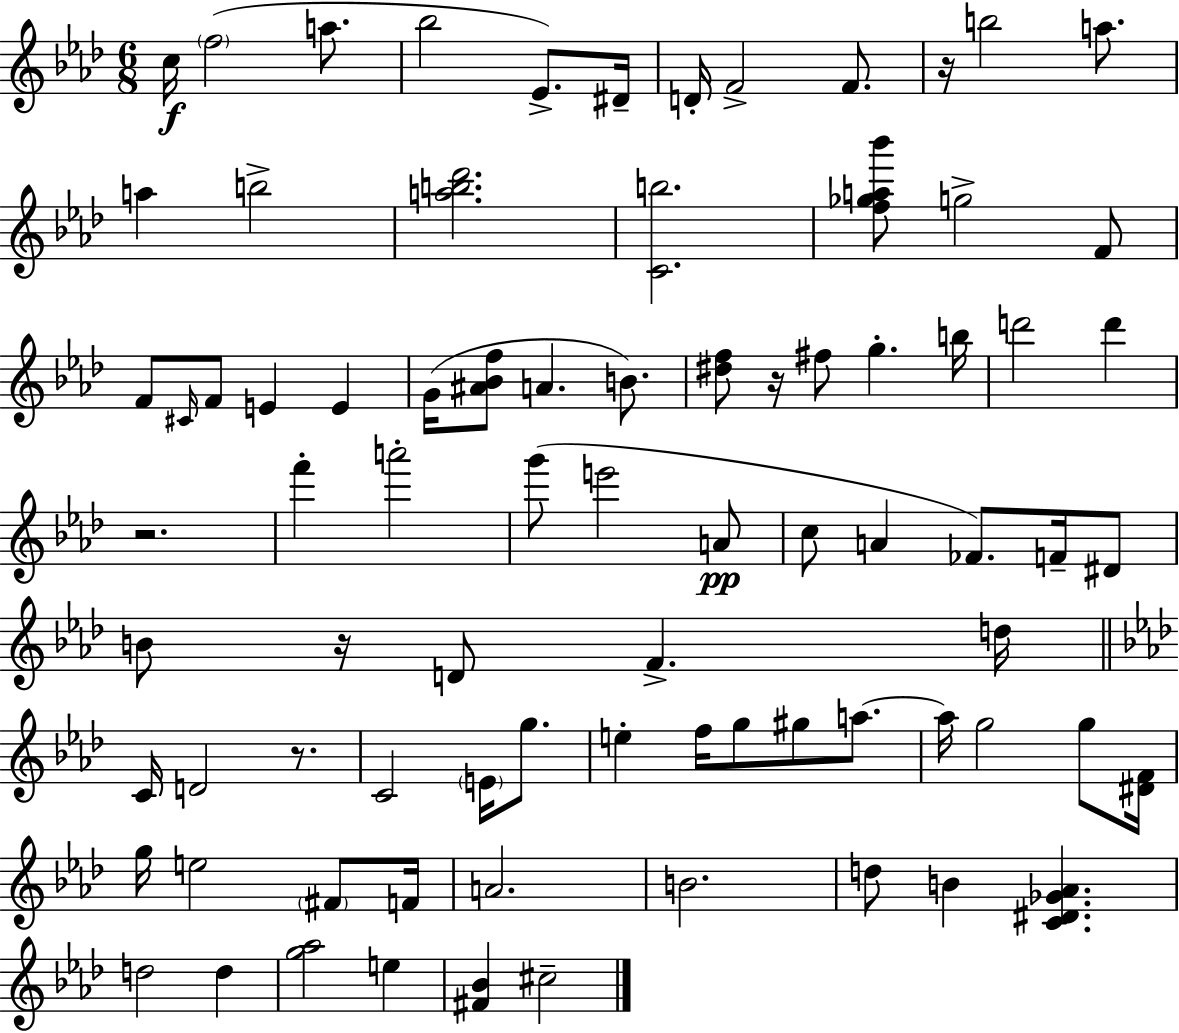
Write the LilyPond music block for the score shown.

{
  \clef treble
  \numericTimeSignature
  \time 6/8
  \key f \minor
  c''16\f \parenthesize f''2( a''8. | bes''2 ees'8.->) dis'16-- | d'16-. f'2-> f'8. | r16 b''2 a''8. | \break a''4 b''2-> | <a'' b'' des'''>2. | <c' b''>2. | <f'' ges'' a'' bes'''>8 g''2-> f'8 | \break f'8 \grace { cis'16 } f'8 e'4 e'4 | g'16( <ais' bes' f''>8 a'4. b'8.) | <dis'' f''>8 r16 fis''8 g''4.-. b''16 | d'''2 d'''4 | \break r2. | f'''4-. a'''2-. | g'''8( e'''2 a'8\pp | c''8 a'4 fes'8.) f'16-- dis'8 | \break b'8 r16 d'8 f'4.-> d''16 | \bar "||" \break \key f \minor c'16 d'2 r8. | c'2 \parenthesize e'16 g''8. | e''4-. f''16 g''8 gis''8 a''8.~ | a''16 g''2 g''8 <dis' f'>16 | \break g''16 e''2 \parenthesize fis'8 f'16 | a'2. | b'2. | d''8 b'4 <c' dis' ges' aes'>4. | \break d''2 d''4 | <g'' aes''>2 e''4 | <fis' bes'>4 cis''2-- | \bar "|."
}